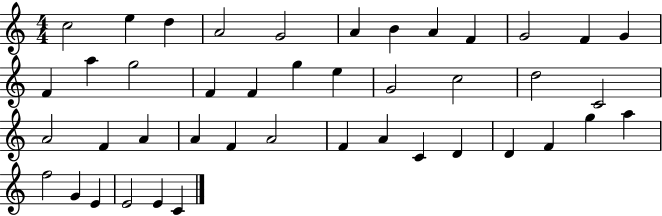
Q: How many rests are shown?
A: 0